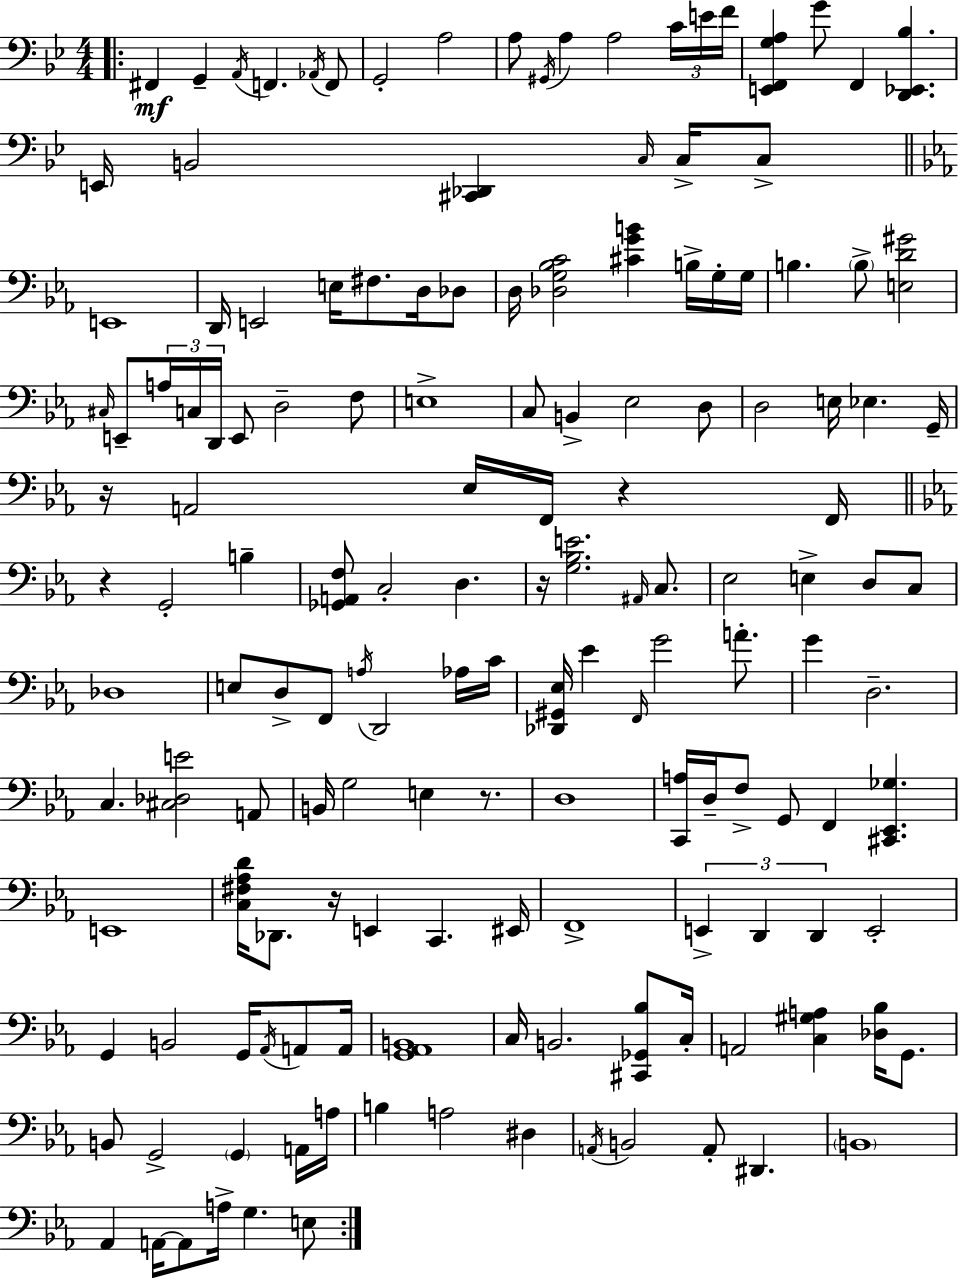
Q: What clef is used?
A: bass